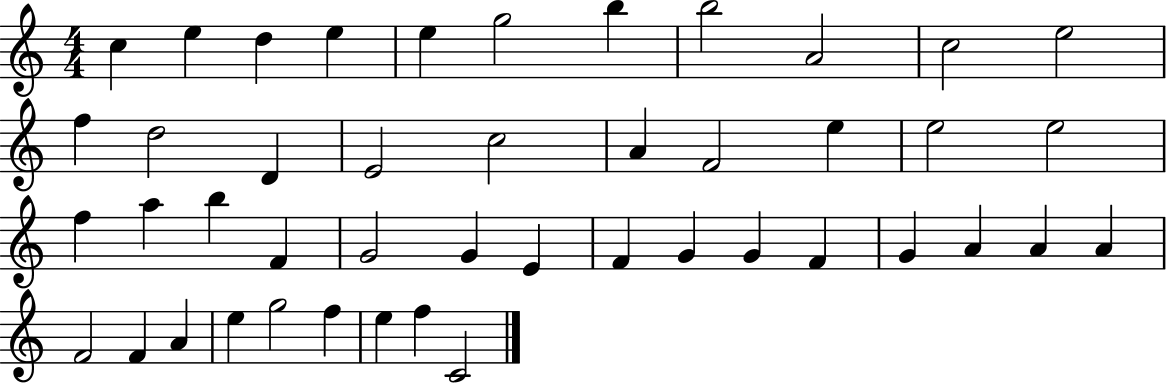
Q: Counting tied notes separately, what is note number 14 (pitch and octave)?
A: D4